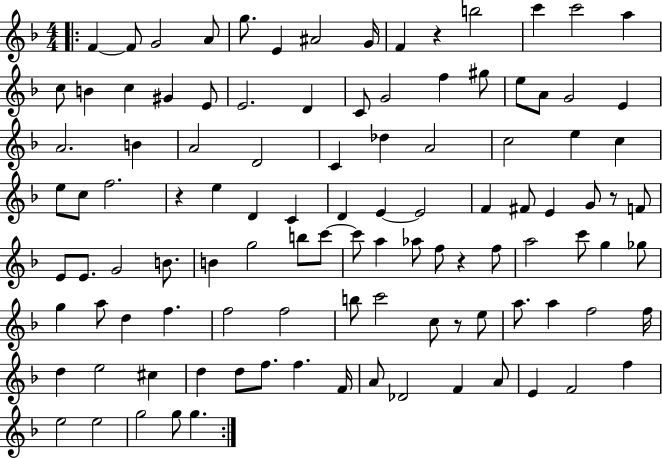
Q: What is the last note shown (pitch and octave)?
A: G5